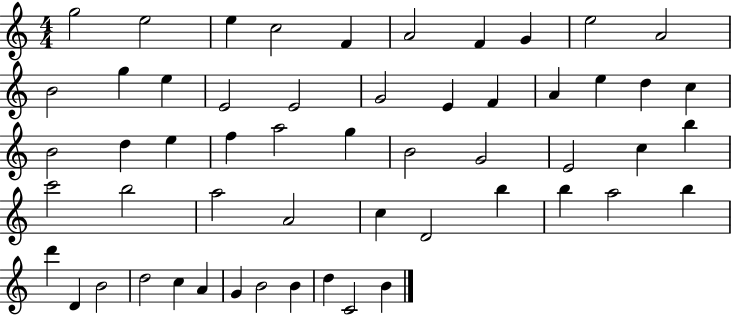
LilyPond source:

{
  \clef treble
  \numericTimeSignature
  \time 4/4
  \key c \major
  g''2 e''2 | e''4 c''2 f'4 | a'2 f'4 g'4 | e''2 a'2 | \break b'2 g''4 e''4 | e'2 e'2 | g'2 e'4 f'4 | a'4 e''4 d''4 c''4 | \break b'2 d''4 e''4 | f''4 a''2 g''4 | b'2 g'2 | e'2 c''4 b''4 | \break c'''2 b''2 | a''2 a'2 | c''4 d'2 b''4 | b''4 a''2 b''4 | \break d'''4 d'4 b'2 | d''2 c''4 a'4 | g'4 b'2 b'4 | d''4 c'2 b'4 | \break \bar "|."
}